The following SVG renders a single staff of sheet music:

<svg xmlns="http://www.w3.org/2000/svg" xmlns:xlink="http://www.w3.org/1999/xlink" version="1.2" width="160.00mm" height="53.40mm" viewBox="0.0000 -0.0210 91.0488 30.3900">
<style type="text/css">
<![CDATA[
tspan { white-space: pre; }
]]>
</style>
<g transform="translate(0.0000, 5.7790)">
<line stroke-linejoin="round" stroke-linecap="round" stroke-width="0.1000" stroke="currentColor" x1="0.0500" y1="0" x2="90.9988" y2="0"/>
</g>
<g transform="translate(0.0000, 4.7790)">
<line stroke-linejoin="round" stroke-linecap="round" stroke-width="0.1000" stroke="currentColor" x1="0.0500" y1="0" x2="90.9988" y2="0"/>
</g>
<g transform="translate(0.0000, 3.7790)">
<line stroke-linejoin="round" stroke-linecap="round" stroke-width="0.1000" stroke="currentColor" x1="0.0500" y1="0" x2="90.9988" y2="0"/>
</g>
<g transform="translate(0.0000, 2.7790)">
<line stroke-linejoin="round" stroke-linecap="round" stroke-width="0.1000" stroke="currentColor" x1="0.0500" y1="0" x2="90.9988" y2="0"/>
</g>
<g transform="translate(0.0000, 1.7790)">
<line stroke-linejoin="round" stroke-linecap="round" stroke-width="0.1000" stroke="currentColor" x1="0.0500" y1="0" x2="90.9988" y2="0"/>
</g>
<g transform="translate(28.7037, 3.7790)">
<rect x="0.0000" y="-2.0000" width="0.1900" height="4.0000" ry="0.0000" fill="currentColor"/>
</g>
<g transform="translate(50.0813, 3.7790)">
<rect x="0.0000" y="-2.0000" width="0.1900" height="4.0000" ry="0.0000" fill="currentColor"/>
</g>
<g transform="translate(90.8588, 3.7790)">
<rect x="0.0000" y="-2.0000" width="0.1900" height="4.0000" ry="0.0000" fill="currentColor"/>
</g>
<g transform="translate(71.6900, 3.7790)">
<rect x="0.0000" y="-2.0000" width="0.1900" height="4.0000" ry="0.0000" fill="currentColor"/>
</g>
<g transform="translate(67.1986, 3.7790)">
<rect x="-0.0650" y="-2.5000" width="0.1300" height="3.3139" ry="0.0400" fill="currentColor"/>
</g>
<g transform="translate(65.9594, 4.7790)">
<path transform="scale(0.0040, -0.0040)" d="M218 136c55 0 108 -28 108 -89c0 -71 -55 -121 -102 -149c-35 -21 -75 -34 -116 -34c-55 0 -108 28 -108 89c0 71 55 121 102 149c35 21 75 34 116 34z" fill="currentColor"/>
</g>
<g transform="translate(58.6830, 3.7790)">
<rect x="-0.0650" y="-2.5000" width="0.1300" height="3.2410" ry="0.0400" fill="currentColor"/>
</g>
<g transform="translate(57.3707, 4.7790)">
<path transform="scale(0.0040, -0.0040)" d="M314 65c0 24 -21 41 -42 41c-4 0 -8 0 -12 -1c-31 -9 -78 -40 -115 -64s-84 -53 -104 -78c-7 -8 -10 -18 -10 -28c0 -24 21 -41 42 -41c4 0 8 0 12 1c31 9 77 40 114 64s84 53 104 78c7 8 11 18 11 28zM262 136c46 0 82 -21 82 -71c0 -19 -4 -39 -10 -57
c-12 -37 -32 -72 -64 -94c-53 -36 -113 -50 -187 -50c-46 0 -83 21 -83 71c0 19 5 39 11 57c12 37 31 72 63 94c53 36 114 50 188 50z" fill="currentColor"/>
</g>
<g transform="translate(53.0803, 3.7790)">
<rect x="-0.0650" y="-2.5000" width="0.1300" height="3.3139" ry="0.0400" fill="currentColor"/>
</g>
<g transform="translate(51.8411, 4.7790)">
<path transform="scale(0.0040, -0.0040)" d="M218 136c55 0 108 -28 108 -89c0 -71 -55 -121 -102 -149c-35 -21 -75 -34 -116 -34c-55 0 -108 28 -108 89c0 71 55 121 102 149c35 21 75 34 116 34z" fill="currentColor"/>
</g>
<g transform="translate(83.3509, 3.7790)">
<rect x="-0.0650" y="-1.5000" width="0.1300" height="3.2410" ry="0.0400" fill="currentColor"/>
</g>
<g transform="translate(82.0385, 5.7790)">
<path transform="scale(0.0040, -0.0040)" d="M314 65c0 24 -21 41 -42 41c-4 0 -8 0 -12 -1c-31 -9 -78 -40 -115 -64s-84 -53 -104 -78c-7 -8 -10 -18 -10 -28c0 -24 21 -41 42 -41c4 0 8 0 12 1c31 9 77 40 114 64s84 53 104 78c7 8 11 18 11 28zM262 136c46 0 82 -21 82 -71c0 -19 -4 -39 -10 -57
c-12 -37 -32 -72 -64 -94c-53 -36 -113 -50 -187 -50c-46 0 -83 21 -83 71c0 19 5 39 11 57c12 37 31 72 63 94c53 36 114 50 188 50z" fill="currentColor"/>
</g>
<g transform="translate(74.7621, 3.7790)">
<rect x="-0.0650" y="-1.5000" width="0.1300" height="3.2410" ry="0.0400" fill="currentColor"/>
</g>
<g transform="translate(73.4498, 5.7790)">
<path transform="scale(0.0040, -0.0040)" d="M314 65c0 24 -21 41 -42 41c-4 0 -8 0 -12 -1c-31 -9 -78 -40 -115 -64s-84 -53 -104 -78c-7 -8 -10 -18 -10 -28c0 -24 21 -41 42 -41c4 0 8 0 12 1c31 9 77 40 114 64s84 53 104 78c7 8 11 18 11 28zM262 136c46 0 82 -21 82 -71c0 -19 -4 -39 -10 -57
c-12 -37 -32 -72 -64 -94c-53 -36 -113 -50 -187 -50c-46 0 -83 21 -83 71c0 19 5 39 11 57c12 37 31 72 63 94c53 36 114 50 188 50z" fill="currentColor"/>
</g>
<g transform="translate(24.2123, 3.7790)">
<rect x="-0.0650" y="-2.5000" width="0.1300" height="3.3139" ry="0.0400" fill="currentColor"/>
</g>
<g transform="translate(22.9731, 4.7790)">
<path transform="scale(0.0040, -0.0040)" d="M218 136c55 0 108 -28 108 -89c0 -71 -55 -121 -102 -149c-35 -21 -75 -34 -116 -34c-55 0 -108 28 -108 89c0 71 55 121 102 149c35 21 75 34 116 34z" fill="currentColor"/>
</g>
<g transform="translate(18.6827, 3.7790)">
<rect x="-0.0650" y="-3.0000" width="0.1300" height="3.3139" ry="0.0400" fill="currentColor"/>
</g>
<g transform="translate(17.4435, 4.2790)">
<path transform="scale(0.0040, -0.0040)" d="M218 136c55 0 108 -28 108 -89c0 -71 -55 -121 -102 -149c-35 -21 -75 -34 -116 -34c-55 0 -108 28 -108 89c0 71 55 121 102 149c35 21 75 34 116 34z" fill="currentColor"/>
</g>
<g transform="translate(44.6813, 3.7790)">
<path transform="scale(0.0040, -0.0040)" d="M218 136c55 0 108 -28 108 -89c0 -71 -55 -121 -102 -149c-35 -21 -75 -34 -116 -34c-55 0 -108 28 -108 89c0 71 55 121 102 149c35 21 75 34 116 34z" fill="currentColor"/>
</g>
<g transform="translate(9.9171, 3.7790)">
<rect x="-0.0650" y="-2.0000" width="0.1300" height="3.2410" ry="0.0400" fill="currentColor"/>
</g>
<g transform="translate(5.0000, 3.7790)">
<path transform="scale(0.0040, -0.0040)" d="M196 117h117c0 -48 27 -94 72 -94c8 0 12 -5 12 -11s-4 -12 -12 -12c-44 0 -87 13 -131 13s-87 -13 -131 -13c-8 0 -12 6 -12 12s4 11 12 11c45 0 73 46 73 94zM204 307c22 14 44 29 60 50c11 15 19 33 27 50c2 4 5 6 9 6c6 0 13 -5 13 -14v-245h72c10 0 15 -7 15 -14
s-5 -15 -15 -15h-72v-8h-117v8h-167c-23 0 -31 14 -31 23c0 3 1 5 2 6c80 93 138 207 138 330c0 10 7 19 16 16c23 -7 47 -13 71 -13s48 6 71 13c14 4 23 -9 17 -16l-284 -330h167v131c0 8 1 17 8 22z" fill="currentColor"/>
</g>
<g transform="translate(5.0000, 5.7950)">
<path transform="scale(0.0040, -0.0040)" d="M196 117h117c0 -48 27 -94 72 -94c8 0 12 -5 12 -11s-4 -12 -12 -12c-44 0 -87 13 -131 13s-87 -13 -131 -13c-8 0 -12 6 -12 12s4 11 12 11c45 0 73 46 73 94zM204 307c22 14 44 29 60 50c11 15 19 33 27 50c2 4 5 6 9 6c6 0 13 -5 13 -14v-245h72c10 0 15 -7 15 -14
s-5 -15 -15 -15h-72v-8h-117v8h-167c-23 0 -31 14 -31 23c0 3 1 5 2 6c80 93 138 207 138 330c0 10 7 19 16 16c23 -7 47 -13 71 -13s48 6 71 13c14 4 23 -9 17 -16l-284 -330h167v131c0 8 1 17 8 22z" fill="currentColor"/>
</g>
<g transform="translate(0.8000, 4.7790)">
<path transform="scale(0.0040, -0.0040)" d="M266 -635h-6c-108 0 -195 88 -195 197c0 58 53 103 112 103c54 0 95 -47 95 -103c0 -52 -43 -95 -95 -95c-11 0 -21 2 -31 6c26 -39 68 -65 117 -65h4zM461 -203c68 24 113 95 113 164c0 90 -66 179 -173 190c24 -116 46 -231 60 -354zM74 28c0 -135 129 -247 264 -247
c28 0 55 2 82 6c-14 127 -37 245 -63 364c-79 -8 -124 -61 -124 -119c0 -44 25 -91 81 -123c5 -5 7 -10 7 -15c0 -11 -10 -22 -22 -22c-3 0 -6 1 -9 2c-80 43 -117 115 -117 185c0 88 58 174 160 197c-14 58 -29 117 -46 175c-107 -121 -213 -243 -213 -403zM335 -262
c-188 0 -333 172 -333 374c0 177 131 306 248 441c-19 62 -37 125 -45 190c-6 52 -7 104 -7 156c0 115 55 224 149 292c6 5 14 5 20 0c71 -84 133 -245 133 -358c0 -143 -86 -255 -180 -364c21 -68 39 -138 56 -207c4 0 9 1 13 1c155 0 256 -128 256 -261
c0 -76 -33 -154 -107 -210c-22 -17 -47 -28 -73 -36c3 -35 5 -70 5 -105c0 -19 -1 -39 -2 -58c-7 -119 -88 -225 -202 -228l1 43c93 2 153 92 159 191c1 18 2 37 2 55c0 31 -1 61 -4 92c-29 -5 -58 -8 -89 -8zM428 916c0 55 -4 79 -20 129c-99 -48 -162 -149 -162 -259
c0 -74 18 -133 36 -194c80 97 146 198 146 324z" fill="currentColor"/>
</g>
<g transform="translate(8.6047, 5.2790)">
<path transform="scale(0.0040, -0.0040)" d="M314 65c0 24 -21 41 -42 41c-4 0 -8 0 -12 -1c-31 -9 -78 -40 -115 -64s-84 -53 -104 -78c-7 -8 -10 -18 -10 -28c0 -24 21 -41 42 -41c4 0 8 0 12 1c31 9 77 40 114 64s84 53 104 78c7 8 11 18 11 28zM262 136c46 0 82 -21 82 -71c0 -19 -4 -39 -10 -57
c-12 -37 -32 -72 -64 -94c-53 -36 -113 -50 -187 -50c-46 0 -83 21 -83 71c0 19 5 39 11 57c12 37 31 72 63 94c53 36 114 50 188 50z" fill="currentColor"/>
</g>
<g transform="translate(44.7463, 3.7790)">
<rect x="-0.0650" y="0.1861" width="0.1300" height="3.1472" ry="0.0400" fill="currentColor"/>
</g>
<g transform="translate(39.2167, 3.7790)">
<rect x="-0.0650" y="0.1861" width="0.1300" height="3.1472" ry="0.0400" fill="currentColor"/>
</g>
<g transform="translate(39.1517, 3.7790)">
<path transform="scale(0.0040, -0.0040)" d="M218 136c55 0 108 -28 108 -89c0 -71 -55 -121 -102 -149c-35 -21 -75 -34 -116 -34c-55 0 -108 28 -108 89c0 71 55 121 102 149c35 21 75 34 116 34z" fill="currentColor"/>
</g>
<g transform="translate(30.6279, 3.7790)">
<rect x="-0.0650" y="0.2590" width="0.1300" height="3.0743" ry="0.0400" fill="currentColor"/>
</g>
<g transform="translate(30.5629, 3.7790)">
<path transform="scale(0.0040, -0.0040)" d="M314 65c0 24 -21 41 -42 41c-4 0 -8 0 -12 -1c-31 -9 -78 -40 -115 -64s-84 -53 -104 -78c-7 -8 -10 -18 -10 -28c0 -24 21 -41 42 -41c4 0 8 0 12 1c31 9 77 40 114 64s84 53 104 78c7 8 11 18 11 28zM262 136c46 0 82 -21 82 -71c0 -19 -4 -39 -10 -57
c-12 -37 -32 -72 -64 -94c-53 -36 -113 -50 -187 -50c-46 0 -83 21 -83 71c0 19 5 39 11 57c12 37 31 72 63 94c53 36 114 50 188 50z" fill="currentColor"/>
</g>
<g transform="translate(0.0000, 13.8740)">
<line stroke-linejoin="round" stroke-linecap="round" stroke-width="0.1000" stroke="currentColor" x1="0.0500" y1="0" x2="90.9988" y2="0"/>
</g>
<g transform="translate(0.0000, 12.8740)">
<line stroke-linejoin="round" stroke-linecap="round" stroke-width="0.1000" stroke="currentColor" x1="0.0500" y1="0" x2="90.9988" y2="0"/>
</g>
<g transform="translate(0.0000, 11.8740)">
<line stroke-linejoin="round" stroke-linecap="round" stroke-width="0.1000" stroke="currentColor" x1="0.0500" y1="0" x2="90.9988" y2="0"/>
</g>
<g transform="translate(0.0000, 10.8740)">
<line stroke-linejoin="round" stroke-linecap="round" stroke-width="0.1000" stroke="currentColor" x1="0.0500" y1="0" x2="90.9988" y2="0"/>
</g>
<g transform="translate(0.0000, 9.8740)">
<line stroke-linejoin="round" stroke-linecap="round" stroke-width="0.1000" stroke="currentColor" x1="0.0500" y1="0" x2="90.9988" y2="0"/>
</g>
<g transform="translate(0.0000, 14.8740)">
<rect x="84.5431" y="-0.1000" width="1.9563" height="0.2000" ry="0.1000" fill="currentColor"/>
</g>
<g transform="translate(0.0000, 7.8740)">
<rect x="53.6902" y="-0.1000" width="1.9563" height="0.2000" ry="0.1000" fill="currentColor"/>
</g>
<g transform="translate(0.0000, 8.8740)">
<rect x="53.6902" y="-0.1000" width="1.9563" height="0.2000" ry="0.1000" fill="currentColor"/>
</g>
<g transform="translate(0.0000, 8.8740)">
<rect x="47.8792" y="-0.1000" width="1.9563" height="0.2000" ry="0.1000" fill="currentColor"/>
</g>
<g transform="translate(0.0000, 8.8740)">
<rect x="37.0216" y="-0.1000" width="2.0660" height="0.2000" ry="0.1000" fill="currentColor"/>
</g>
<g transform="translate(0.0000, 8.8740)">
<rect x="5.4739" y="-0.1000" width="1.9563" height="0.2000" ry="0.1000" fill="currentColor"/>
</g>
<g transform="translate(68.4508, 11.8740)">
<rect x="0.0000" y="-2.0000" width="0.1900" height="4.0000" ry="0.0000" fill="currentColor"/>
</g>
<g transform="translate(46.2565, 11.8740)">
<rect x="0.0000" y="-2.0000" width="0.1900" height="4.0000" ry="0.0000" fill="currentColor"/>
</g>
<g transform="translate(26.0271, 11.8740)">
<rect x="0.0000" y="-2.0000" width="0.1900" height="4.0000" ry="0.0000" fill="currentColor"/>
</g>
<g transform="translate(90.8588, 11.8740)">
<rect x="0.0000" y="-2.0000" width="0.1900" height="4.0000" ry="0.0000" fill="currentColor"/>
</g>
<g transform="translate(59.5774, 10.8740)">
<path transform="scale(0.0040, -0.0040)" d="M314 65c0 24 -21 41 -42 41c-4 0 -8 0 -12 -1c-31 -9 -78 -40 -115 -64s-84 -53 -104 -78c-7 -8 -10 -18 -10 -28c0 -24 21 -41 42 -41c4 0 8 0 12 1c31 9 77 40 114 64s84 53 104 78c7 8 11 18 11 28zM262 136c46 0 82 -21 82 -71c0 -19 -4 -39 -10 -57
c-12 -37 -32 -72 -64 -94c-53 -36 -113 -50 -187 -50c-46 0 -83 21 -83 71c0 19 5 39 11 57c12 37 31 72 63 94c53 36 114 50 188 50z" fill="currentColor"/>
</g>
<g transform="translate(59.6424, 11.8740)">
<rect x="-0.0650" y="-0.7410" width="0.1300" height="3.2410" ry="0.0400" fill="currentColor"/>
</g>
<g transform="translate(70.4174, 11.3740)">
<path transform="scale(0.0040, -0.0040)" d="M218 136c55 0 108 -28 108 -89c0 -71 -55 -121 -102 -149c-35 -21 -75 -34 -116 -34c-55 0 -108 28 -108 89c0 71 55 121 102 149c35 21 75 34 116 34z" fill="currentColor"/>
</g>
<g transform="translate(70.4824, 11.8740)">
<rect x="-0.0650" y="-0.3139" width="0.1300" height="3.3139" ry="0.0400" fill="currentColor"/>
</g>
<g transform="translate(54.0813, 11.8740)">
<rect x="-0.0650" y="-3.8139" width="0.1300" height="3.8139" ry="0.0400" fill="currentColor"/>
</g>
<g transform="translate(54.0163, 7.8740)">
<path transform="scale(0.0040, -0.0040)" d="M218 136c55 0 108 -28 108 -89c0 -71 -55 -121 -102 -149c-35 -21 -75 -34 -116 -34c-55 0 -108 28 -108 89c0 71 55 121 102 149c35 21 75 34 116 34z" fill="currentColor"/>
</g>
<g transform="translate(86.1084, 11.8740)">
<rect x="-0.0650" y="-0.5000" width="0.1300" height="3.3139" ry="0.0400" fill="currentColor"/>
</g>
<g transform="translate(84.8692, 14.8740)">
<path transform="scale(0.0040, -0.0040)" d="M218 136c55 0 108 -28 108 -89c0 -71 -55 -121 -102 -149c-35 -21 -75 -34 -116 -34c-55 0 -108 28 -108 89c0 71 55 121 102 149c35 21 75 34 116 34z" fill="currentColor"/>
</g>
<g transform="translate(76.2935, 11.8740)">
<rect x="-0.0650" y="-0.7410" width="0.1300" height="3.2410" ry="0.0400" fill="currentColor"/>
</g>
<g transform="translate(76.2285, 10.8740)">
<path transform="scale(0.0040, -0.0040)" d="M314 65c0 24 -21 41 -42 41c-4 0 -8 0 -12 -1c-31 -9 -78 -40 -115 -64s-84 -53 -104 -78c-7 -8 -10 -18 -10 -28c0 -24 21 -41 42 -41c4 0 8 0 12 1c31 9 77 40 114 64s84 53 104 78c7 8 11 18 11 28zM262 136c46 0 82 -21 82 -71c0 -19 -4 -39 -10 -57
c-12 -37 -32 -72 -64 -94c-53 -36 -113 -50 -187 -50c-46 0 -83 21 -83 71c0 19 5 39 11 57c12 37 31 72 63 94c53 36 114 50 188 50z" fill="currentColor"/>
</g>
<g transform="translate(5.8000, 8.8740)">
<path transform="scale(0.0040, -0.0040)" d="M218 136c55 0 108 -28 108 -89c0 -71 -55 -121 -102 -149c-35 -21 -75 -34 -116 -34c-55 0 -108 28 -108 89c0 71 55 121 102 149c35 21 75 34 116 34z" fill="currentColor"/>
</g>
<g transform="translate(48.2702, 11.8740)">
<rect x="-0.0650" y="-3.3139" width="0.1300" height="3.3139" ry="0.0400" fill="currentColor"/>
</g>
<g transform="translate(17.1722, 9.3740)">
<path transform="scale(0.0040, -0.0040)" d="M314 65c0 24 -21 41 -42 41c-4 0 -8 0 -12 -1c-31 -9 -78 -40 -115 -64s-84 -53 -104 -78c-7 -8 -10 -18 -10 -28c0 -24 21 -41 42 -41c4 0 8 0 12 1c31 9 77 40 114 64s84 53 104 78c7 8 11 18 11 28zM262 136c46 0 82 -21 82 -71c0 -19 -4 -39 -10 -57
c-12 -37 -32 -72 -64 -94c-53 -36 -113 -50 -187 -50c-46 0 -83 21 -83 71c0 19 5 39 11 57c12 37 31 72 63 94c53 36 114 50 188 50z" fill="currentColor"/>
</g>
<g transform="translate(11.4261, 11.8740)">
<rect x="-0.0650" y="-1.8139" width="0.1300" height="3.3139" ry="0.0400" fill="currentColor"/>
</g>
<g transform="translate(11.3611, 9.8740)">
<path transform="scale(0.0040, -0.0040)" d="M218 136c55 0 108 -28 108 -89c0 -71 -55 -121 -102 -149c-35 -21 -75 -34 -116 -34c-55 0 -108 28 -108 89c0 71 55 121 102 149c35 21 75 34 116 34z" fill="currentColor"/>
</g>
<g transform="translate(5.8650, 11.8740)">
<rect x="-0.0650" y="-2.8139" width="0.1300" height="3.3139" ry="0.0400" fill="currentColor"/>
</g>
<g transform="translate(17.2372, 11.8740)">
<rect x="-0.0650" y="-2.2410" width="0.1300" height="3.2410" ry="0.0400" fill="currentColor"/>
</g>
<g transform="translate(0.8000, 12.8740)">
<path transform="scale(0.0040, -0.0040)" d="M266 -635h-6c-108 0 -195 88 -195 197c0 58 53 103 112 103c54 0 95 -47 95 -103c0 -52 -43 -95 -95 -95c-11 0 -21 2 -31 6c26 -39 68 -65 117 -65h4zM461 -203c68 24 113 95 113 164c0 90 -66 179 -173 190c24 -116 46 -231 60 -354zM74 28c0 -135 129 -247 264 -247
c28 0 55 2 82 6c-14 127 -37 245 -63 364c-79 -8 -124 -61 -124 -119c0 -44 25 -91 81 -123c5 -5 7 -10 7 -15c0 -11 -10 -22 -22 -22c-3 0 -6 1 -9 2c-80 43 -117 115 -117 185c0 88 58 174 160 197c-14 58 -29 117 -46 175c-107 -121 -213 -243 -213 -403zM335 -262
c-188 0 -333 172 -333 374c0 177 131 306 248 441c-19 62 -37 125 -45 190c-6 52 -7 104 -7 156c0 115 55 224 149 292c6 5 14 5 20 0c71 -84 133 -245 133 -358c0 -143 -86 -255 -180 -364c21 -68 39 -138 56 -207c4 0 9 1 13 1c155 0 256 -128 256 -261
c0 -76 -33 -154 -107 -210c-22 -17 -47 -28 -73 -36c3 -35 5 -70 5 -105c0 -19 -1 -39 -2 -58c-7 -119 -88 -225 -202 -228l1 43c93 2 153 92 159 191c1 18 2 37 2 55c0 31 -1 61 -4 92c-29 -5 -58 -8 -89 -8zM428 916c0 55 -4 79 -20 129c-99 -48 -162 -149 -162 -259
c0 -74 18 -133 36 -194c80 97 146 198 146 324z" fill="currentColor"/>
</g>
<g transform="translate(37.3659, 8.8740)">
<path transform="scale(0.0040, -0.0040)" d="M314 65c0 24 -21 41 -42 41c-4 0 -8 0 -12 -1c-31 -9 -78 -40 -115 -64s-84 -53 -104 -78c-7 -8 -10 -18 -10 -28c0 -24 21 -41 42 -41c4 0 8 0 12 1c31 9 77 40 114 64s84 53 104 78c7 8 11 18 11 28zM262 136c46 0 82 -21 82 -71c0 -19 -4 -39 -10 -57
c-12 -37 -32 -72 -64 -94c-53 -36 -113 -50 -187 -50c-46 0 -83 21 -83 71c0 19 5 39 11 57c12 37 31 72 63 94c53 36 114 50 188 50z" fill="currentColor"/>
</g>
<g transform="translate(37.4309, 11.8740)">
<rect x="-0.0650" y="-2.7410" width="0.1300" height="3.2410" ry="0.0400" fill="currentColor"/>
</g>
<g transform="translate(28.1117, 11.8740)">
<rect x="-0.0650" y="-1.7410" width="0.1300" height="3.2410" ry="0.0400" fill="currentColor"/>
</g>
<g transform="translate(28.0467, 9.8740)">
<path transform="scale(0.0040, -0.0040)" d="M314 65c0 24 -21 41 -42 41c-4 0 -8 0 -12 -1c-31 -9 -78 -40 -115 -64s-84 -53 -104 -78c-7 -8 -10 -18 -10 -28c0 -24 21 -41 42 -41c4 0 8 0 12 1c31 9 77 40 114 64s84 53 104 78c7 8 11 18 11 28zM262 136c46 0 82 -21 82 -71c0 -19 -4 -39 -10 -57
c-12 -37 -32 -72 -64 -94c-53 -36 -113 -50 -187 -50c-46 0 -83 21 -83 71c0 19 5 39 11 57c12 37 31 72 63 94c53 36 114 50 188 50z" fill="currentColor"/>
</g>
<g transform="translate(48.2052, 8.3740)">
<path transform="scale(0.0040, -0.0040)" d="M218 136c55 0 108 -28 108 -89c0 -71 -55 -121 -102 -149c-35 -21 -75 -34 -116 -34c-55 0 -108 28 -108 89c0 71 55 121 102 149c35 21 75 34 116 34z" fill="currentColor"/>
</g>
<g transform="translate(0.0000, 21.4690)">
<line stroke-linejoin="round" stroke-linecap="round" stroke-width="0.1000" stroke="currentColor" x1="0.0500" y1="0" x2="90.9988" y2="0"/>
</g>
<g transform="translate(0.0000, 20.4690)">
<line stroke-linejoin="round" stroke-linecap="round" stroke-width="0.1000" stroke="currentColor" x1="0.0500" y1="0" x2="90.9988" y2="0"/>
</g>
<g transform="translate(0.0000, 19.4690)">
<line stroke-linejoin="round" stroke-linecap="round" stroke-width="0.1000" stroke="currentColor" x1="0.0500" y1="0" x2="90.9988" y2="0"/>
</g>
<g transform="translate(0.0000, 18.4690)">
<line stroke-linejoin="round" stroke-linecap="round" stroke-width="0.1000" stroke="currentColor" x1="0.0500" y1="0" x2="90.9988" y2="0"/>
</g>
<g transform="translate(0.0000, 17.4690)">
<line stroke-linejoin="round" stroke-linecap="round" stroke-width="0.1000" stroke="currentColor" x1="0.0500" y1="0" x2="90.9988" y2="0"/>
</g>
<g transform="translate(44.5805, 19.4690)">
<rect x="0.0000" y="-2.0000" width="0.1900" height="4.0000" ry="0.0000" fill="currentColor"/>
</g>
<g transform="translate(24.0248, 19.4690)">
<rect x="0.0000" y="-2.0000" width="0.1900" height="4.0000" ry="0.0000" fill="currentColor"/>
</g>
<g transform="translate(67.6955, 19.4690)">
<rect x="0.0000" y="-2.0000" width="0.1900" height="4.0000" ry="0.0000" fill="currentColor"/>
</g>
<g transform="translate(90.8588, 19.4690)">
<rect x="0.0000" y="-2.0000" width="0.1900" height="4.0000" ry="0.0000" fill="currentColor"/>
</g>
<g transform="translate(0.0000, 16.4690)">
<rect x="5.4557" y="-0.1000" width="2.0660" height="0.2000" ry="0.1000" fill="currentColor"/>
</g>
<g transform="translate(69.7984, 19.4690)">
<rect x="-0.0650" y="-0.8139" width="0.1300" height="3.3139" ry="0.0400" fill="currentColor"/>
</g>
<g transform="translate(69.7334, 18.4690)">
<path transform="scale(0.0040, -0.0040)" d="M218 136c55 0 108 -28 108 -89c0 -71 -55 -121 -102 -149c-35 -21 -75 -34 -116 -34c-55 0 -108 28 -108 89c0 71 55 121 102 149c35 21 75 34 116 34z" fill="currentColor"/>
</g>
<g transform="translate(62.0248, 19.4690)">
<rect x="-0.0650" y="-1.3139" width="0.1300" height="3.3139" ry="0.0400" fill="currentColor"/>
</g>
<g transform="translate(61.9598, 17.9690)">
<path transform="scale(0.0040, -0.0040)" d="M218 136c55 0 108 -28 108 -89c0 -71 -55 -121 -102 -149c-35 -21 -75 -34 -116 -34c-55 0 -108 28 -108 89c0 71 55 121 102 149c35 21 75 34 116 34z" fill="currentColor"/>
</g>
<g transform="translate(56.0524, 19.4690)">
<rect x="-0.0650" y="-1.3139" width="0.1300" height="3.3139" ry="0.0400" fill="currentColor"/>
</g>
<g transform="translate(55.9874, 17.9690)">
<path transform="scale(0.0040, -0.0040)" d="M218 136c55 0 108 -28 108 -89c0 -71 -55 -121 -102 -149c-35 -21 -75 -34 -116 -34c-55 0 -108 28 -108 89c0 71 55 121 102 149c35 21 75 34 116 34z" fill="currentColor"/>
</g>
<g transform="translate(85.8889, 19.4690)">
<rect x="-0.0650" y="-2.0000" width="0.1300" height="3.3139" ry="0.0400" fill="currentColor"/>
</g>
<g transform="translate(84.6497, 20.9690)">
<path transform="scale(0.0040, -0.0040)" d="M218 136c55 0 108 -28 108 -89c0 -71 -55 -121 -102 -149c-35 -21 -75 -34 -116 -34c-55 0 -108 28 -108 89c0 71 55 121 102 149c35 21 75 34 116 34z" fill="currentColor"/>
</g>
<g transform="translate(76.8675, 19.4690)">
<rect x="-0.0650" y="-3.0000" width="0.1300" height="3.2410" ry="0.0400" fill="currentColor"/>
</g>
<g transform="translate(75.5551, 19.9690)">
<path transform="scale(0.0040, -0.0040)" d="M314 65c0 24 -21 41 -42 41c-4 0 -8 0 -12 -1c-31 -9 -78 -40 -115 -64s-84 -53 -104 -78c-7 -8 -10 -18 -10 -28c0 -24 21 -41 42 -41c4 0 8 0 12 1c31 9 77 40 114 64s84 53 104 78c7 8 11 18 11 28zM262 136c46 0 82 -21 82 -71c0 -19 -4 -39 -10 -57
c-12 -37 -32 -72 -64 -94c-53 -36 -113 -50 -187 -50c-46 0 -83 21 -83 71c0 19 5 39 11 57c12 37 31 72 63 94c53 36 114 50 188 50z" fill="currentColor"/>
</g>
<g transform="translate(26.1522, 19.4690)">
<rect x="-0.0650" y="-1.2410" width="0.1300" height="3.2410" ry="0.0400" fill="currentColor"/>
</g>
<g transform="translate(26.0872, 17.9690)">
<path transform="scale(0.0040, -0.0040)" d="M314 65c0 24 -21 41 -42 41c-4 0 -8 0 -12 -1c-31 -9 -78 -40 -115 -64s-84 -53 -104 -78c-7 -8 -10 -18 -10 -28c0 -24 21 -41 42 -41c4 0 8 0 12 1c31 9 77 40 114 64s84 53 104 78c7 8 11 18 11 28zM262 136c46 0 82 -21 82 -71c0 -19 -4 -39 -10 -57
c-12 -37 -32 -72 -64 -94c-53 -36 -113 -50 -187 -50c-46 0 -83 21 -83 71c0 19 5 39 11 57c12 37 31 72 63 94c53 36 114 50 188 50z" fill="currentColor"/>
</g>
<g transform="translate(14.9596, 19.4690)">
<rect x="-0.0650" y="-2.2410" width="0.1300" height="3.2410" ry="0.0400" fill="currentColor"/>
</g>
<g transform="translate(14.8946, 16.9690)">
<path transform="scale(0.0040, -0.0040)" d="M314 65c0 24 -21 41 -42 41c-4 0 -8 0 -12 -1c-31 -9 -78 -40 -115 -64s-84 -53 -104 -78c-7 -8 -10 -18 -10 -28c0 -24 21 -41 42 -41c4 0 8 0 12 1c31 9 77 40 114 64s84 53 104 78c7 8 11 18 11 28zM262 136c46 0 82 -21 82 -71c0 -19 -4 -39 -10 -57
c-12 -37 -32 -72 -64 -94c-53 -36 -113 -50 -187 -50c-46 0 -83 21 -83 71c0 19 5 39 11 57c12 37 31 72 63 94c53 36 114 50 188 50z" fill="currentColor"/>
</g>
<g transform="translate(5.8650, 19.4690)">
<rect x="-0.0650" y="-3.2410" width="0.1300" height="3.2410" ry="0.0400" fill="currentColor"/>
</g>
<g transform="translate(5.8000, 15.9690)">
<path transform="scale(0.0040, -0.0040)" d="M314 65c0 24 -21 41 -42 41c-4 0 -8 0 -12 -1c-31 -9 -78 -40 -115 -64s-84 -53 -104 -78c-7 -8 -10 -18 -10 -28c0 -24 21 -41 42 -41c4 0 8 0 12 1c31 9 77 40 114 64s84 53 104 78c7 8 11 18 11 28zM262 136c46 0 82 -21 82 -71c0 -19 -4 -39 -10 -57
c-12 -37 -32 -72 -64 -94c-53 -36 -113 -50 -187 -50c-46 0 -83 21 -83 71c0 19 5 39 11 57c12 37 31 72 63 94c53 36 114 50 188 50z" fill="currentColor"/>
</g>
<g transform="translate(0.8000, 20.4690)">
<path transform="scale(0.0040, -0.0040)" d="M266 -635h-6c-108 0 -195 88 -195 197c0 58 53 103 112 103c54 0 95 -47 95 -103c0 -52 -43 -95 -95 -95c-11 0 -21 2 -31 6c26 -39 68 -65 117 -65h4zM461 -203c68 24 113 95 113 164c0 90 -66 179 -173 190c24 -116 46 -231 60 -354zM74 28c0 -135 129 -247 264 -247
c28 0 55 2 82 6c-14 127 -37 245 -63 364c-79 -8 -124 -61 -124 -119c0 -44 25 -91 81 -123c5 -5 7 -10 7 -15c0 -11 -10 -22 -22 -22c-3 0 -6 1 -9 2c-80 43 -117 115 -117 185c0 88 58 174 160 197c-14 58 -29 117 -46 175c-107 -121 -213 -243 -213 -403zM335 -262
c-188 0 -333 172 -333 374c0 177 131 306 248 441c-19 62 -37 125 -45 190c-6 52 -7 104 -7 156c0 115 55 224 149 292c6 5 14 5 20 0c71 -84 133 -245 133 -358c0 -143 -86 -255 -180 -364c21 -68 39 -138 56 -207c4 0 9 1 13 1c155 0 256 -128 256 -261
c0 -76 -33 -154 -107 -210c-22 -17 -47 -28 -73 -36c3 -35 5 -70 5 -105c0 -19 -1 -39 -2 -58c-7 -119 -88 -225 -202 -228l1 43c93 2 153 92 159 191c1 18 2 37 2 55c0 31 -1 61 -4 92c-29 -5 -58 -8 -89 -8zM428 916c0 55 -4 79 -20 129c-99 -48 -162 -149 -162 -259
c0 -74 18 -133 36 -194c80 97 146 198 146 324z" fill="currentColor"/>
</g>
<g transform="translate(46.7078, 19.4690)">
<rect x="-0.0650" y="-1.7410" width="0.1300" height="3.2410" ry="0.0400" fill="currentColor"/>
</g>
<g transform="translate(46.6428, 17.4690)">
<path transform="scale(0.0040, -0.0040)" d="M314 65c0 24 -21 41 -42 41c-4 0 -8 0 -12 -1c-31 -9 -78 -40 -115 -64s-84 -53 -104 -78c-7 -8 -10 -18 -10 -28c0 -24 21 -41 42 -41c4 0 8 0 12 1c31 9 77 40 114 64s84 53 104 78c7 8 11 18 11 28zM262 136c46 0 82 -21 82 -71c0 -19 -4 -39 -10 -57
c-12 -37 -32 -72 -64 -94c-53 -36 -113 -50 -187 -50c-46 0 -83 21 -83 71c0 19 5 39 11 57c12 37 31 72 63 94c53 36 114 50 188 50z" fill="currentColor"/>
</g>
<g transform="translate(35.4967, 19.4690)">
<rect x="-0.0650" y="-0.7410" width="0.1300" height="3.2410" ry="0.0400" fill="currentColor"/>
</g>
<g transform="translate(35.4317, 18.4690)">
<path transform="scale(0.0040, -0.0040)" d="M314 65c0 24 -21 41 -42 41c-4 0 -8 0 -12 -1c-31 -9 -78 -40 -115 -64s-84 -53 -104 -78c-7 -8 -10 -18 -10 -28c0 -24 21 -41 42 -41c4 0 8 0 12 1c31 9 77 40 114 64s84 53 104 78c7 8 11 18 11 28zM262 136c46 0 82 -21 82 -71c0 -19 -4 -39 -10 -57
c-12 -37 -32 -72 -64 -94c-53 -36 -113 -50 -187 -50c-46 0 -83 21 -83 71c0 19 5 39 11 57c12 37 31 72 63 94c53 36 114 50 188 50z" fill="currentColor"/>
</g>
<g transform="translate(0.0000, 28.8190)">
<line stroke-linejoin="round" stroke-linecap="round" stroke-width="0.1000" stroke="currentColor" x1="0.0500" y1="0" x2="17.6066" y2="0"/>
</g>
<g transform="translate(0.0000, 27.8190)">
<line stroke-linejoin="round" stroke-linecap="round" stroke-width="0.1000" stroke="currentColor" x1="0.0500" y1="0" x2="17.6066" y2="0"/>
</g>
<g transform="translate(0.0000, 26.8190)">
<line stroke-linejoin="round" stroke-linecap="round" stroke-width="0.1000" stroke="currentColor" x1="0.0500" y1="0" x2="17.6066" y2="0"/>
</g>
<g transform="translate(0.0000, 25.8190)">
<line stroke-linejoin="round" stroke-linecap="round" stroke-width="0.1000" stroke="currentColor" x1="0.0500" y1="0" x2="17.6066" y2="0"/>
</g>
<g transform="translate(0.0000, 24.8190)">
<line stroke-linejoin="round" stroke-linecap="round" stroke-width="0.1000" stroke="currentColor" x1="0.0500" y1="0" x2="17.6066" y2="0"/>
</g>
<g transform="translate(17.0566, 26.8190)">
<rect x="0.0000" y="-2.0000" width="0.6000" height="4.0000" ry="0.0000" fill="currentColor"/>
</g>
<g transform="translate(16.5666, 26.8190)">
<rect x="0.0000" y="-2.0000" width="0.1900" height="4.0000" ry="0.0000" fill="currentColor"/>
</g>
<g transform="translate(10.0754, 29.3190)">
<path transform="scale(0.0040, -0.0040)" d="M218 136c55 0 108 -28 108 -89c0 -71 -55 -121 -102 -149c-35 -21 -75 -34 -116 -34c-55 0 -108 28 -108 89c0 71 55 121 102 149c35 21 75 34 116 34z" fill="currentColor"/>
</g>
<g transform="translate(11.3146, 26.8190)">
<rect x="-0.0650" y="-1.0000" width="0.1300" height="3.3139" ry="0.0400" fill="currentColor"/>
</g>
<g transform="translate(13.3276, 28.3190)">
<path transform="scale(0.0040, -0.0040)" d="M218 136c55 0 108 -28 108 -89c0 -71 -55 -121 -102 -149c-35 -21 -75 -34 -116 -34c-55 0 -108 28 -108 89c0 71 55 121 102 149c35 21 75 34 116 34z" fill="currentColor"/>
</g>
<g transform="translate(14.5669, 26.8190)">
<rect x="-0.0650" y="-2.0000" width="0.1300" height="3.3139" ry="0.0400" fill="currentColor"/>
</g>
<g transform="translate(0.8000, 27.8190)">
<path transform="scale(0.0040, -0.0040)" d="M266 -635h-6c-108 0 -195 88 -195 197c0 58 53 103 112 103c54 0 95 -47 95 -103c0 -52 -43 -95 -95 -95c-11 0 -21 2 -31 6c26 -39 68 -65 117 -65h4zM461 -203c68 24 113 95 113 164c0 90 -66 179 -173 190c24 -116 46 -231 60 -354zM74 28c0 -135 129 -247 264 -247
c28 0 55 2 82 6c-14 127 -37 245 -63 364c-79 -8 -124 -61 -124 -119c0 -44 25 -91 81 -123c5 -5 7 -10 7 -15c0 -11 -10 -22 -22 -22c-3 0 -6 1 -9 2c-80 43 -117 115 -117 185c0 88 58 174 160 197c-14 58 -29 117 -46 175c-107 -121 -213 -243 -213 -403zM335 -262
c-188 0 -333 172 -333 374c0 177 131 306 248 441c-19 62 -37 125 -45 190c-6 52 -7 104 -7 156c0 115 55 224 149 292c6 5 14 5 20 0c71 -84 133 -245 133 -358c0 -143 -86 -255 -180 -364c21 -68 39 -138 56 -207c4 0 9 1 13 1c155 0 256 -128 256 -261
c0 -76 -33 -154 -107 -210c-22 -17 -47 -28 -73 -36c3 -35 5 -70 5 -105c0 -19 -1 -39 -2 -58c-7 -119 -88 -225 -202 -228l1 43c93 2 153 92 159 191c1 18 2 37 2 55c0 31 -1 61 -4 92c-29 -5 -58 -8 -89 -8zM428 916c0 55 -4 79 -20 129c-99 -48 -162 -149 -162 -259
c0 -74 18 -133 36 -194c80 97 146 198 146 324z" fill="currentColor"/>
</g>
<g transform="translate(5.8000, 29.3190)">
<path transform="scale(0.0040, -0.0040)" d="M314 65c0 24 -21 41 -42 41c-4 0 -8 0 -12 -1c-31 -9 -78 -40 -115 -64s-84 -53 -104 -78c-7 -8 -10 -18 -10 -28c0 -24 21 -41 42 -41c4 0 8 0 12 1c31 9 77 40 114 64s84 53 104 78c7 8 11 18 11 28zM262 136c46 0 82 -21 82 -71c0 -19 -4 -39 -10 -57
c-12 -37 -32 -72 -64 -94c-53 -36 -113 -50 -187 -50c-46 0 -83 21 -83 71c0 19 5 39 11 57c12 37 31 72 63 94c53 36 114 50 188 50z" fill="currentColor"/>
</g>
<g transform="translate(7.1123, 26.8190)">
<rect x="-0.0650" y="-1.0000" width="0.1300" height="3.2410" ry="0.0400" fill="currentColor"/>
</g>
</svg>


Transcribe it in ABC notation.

X:1
T:
M:4/4
L:1/8
K:C
F4 A2 G2 | B4 B2 B2 | G2 G4 G2 | E4 E4 |
a2 f2 g4 | f4 a4 | b2 c'2 d4 | c2 d4 C2 |
b4 g4 | e4 d4 | f4 e2 e2 | d2 A4 F2 |
D4 D2 F2 |]